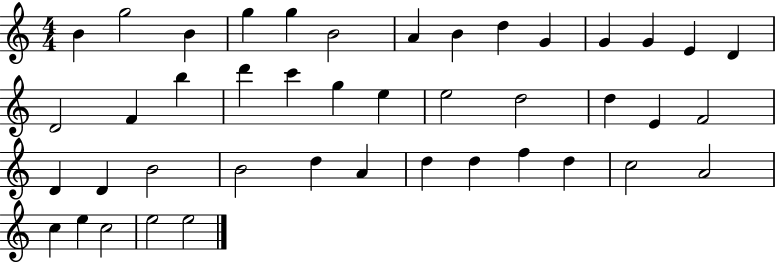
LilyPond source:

{
  \clef treble
  \numericTimeSignature
  \time 4/4
  \key c \major
  b'4 g''2 b'4 | g''4 g''4 b'2 | a'4 b'4 d''4 g'4 | g'4 g'4 e'4 d'4 | \break d'2 f'4 b''4 | d'''4 c'''4 g''4 e''4 | e''2 d''2 | d''4 e'4 f'2 | \break d'4 d'4 b'2 | b'2 d''4 a'4 | d''4 d''4 f''4 d''4 | c''2 a'2 | \break c''4 e''4 c''2 | e''2 e''2 | \bar "|."
}